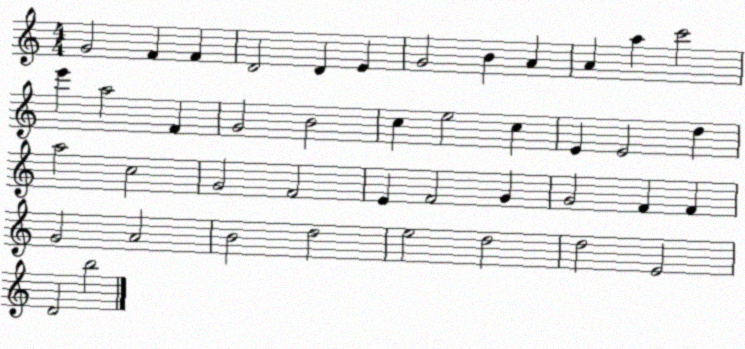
X:1
T:
M:4/4
L:1/8
K:C
G4 F2 F2 | D4 D2 E2 | G4 B2 A2 | A2 a2 c'4 |
e'2 a4 F2 | G4 B4 | c2 e4 c2 | E2 E4 d2 |
a4 c4 | G4 F4 | E2 F4 G2 | G4 F2 F2 |
G4 A4 | B4 d4 | e4 d4 | d4 E4 |
D4 b4 |]